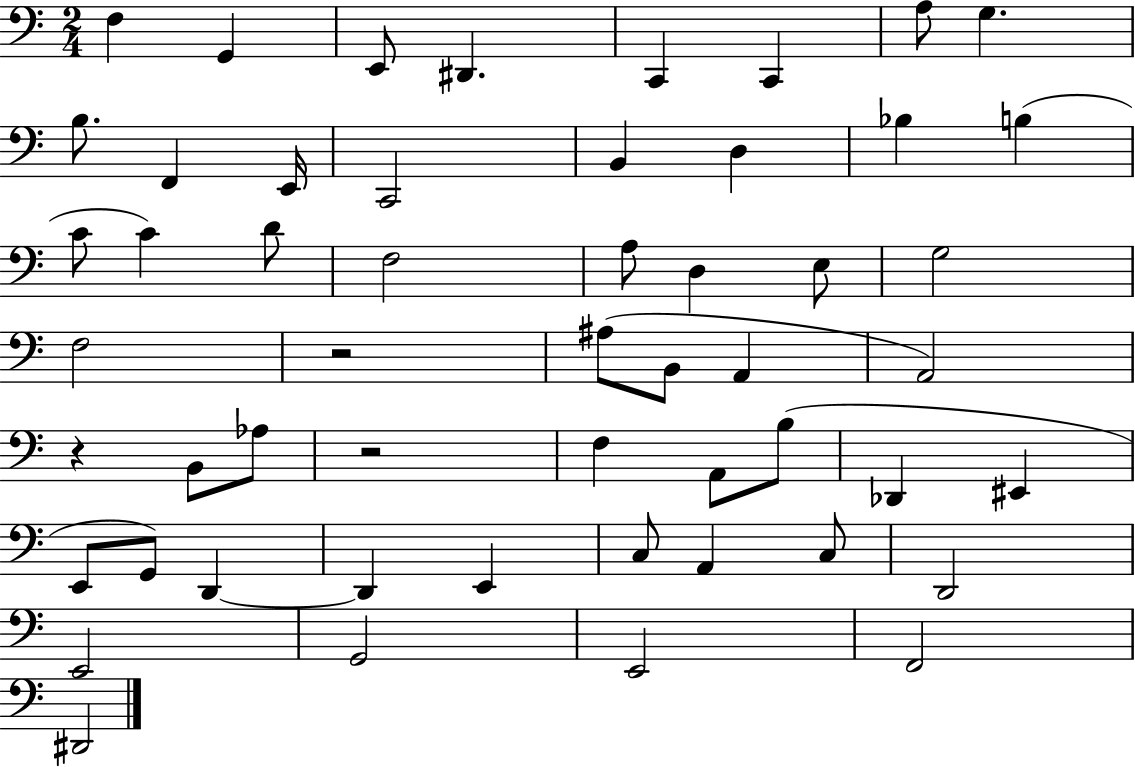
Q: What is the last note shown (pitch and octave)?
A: D#2